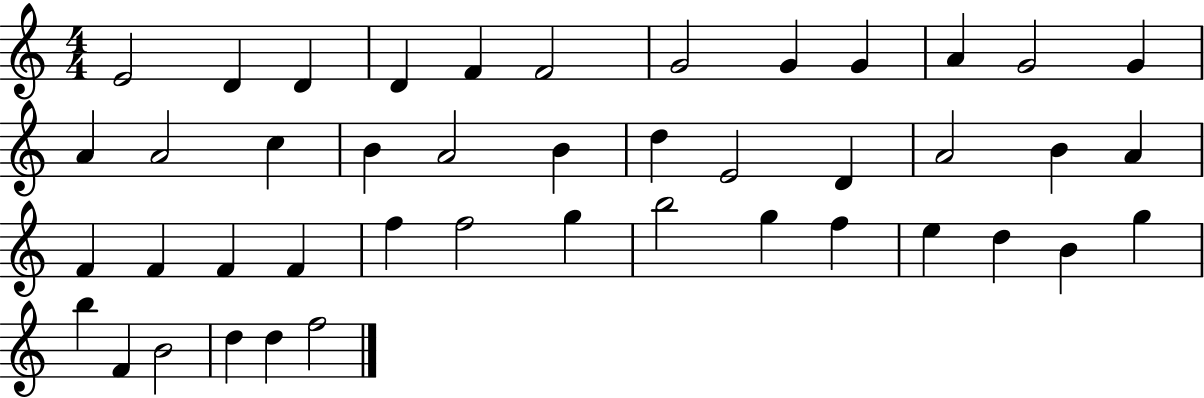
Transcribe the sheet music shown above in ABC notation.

X:1
T:
M:4/4
L:1/8
K:C
E4 D2 D2 | D2 F2 F4 | G4 G2 G2 | A2 G4 G2 |
A2 A4 c2 | B2 A4 B2 | d2 E4 D2 | A4 B2 A2 |
F2 F2 F2 F2 | f2 f4 g2 | b4 g2 f2 | e2 d2 B2 g2 |
b2 F2 B4 | d2 d2 f4 |]